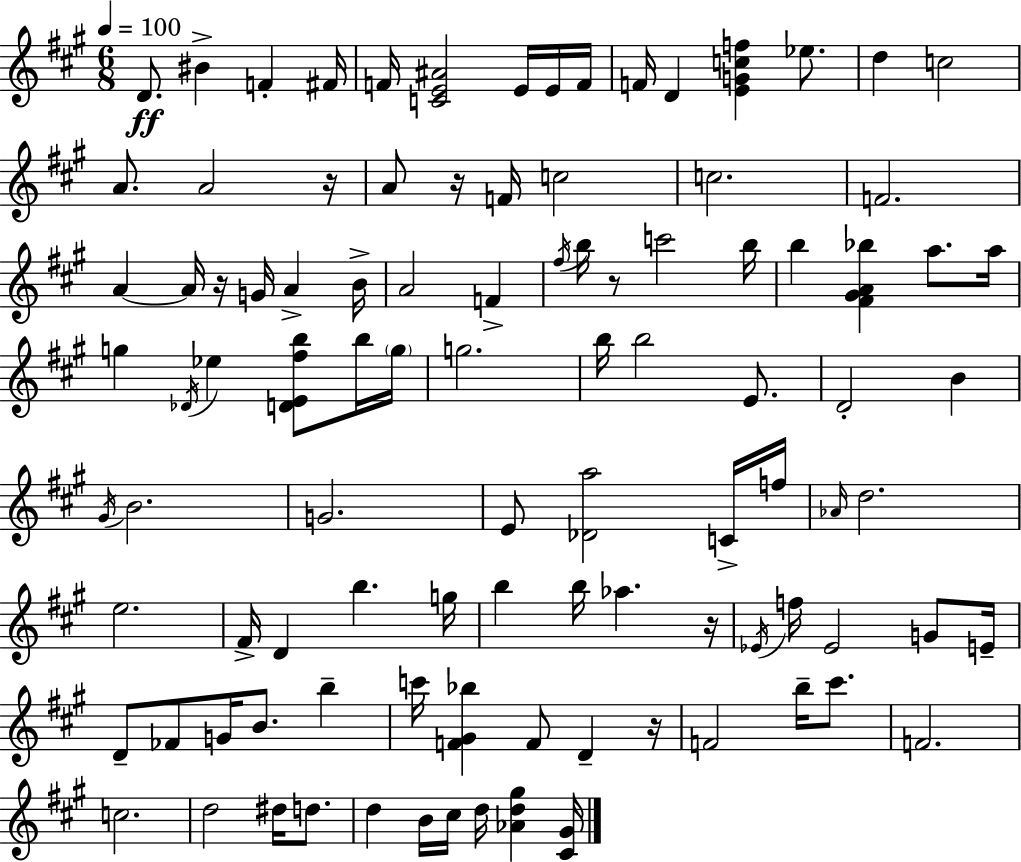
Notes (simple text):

D4/e. B#4/q F4/q F#4/s F4/s [C4,E4,A#4]/h E4/s E4/s F4/s F4/s D4/q [E4,G4,C5,F5]/q Eb5/e. D5/q C5/h A4/e. A4/h R/s A4/e R/s F4/s C5/h C5/h. F4/h. A4/q A4/s R/s G4/s A4/q B4/s A4/h F4/q {F#5/s} B5/s R/e C6/h B5/s B5/q [F#4,G#4,A4,Bb5]/q A5/e. A5/s G5/q {Db4/s} Eb5/q [D4,E4,F#5,B5]/e B5/s G5/s G5/h. B5/s B5/h E4/e. D4/h B4/q {G#4/s} B4/h. G4/h. E4/e [Db4,A5]/h C4/s F5/s {Ab4/s} D5/h. E5/h. F#4/s D4/q B5/q. G5/s B5/q B5/s Ab5/q. R/s {Eb4/s} F5/s Eb4/h G4/e E4/s D4/e Fb4/e G4/s B4/e. B5/q C6/s [F4,G#4,Bb5]/q F4/e D4/q R/s F4/h B5/s C#6/e. F4/h. C5/h. D5/h D#5/s D5/e. D5/q B4/s C#5/s D5/s [Ab4,D5,G#5]/q [C#4,G#4]/s